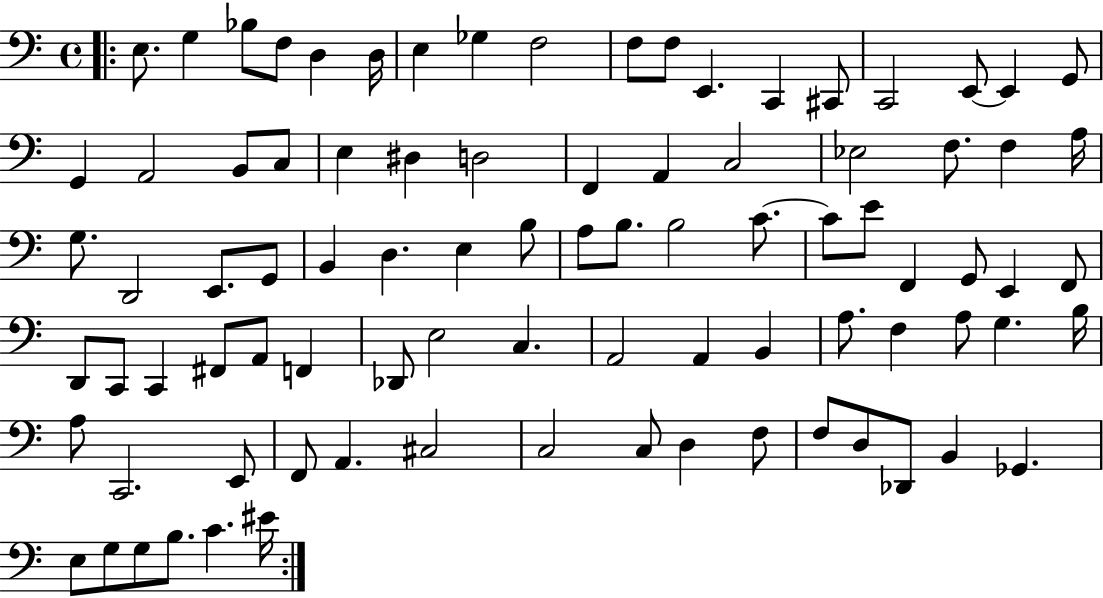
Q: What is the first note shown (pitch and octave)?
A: E3